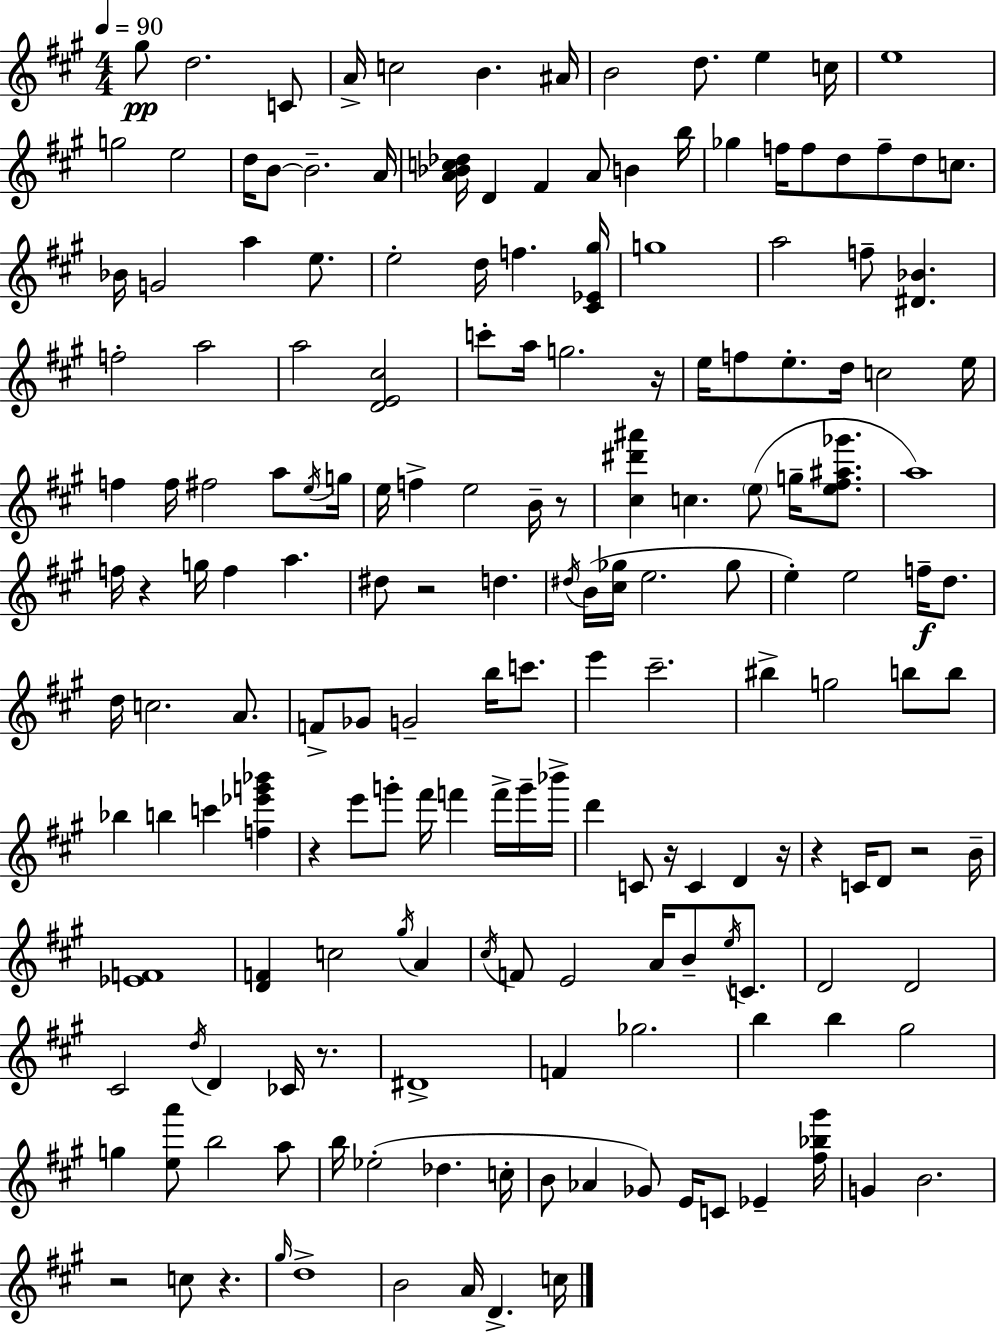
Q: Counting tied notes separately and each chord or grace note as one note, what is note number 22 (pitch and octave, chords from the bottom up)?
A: A4